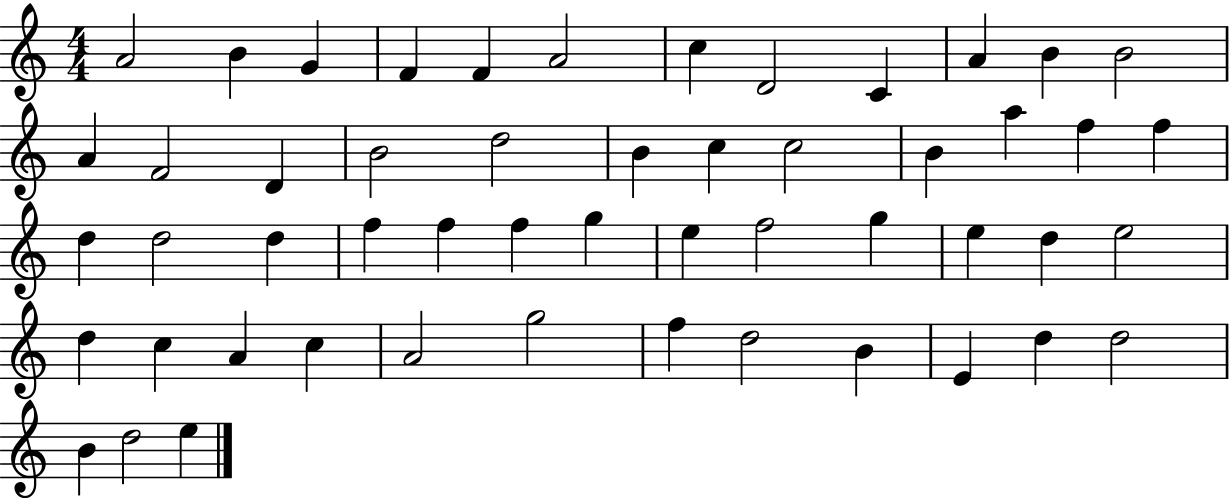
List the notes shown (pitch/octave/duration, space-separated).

A4/h B4/q G4/q F4/q F4/q A4/h C5/q D4/h C4/q A4/q B4/q B4/h A4/q F4/h D4/q B4/h D5/h B4/q C5/q C5/h B4/q A5/q F5/q F5/q D5/q D5/h D5/q F5/q F5/q F5/q G5/q E5/q F5/h G5/q E5/q D5/q E5/h D5/q C5/q A4/q C5/q A4/h G5/h F5/q D5/h B4/q E4/q D5/q D5/h B4/q D5/h E5/q